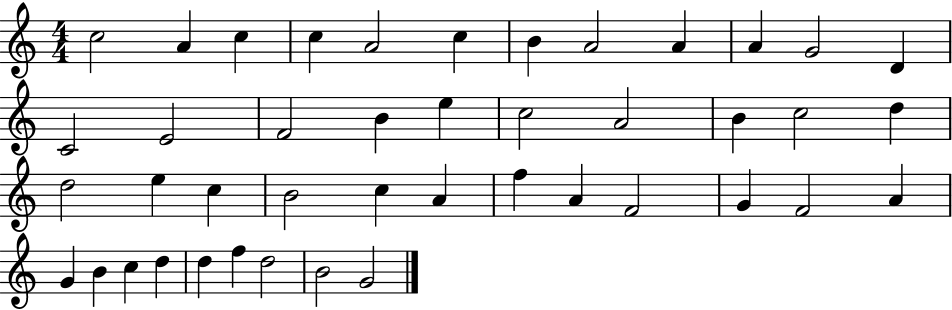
C5/h A4/q C5/q C5/q A4/h C5/q B4/q A4/h A4/q A4/q G4/h D4/q C4/h E4/h F4/h B4/q E5/q C5/h A4/h B4/q C5/h D5/q D5/h E5/q C5/q B4/h C5/q A4/q F5/q A4/q F4/h G4/q F4/h A4/q G4/q B4/q C5/q D5/q D5/q F5/q D5/h B4/h G4/h